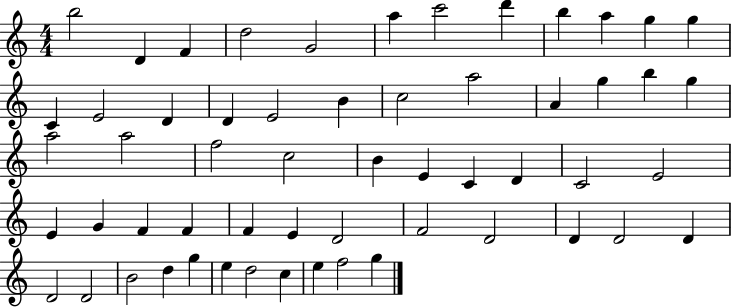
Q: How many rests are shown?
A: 0